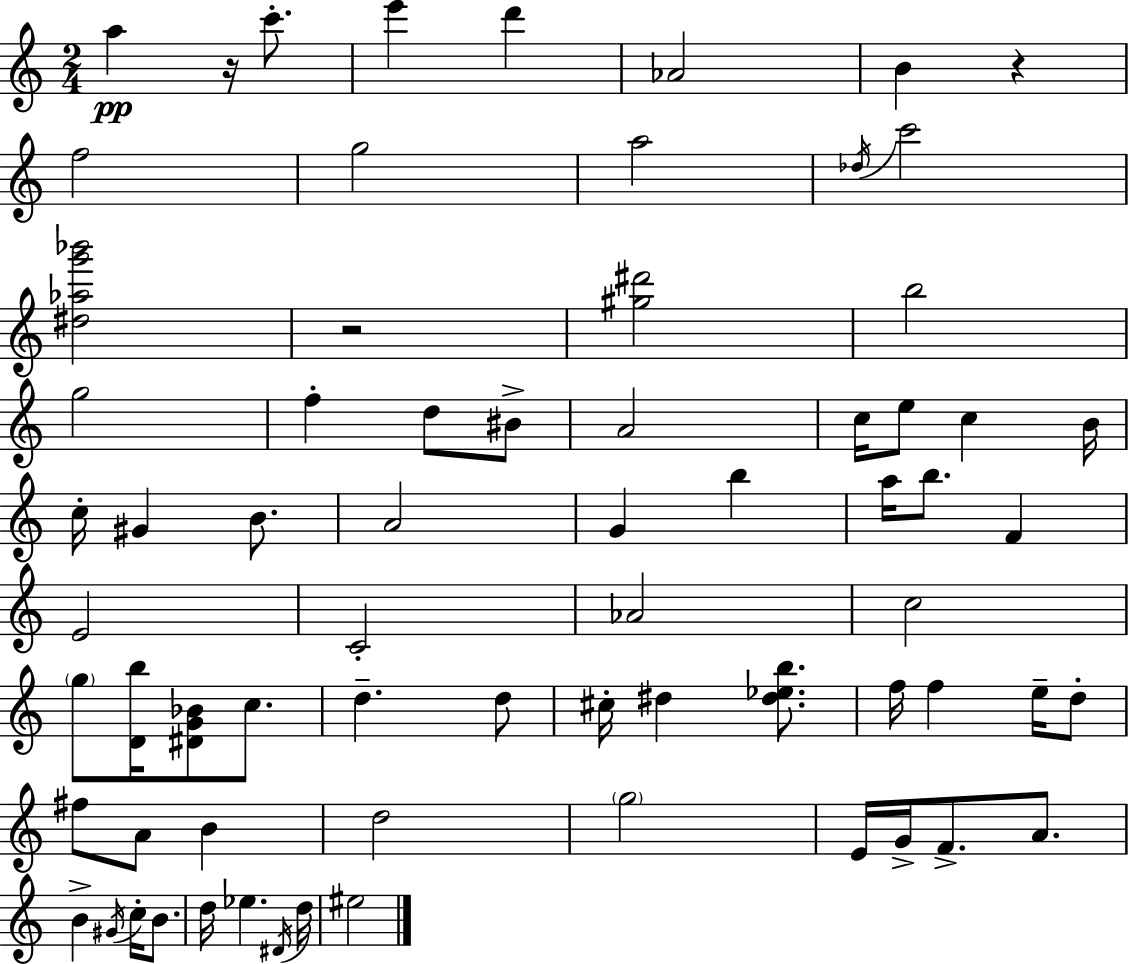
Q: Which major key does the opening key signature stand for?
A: C major